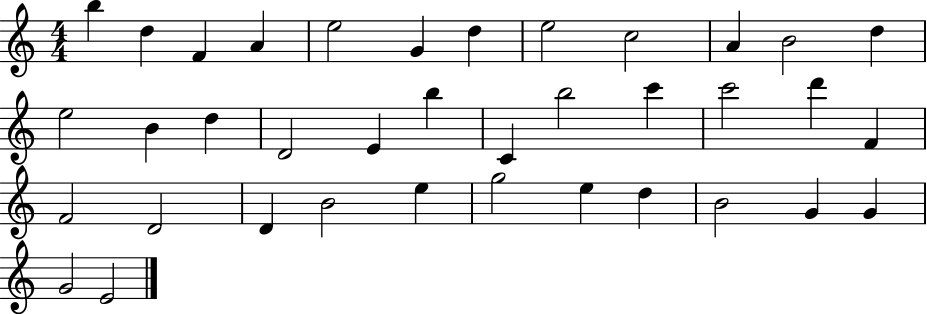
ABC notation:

X:1
T:
M:4/4
L:1/8
K:C
b2 d2 F2 A2 | e4 G2 d2 | e4 c4 | A2 B4 d2 |
e4 B2 d2 | D4 E2 b2 | C2 b4 c'2 | c'4 d'2 F2 |
F4 D4 | D2 B4 e2 | g4 e2 d2 | B4 G2 G2 |
G4 E4 |]